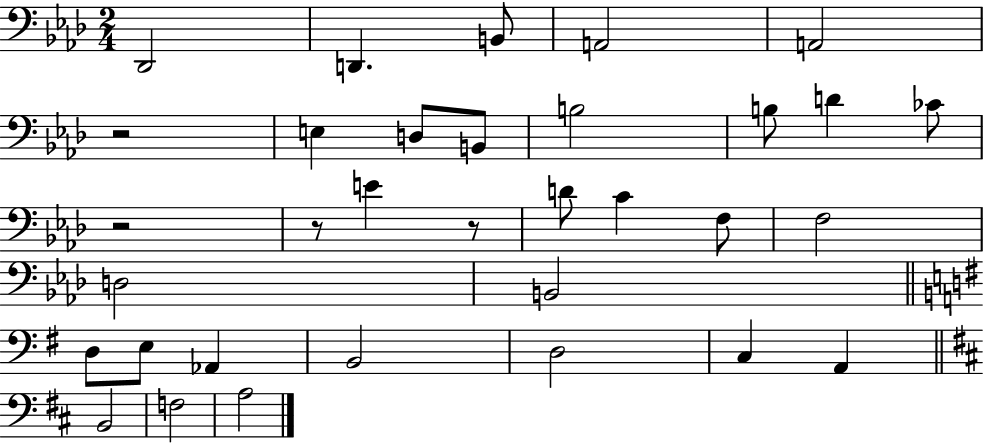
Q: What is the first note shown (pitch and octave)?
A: Db2